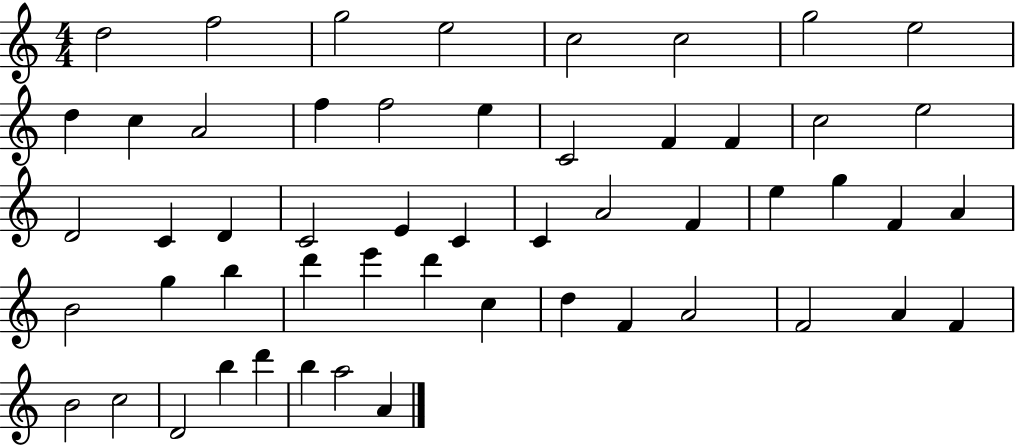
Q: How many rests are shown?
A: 0